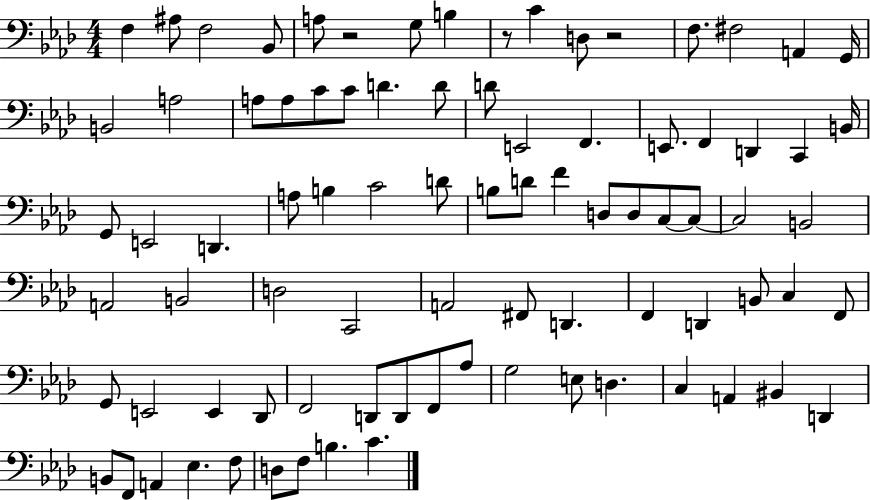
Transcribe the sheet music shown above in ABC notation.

X:1
T:
M:4/4
L:1/8
K:Ab clef=bass
F,2 ^A, F,4 B,, | =A, z4 G, =B,2 | z C2 =D, z4 | F,3/2 ^F,4 =A,,2 G,,/2 |
=B,,4 =A,4 | =A, =A, C C =D3 =D | =D =E,,4 F,,3 | =E,,3/2 F,,2 =D,,2 C,,2 =B,,/2 |
G,, =E,,4 =D,,3 | =A, =B,2 C4 =D | =B, =D F2 =D, =D, C,- C,- | C,4 =B,,4 |
=A,,4 =B,,4 | =D,4 C,,4 | =A,,4 ^F,, =D,,3 | F,,2 =D,,2 =B,, C,2 F,, |
G,, =E,,4 =E,,2 D,, | F,,4 =D,, =D,, F,, A, | G,4 =E, =D,3 | C,2 =A,,2 ^B,,2 =D,,2 |
=B,, F,, =A,,2 E,3 F, | =D, F, =B,3 C3 |]